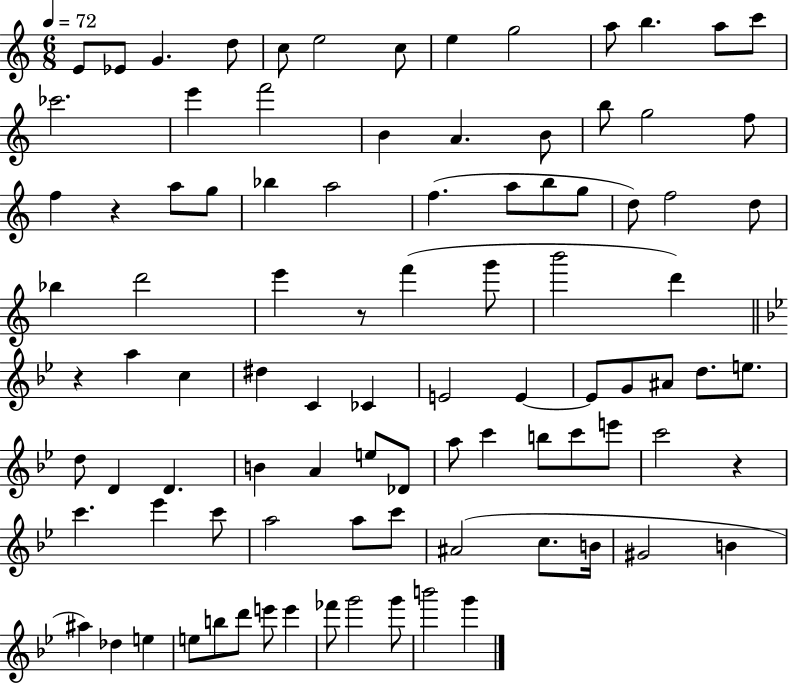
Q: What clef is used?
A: treble